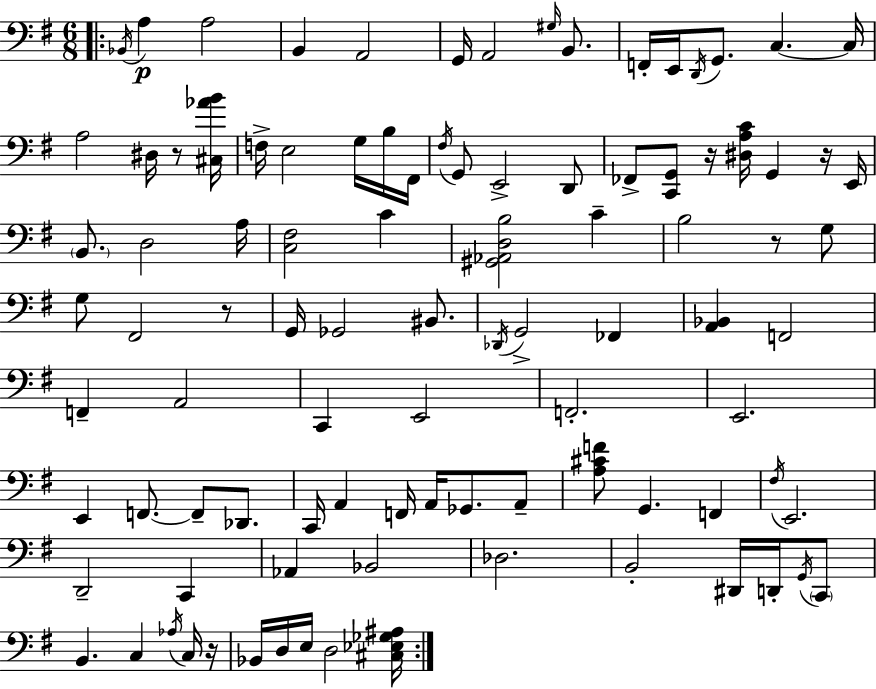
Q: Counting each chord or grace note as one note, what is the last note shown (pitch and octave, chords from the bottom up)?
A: [C#3,Eb3,Gb3,A#3]